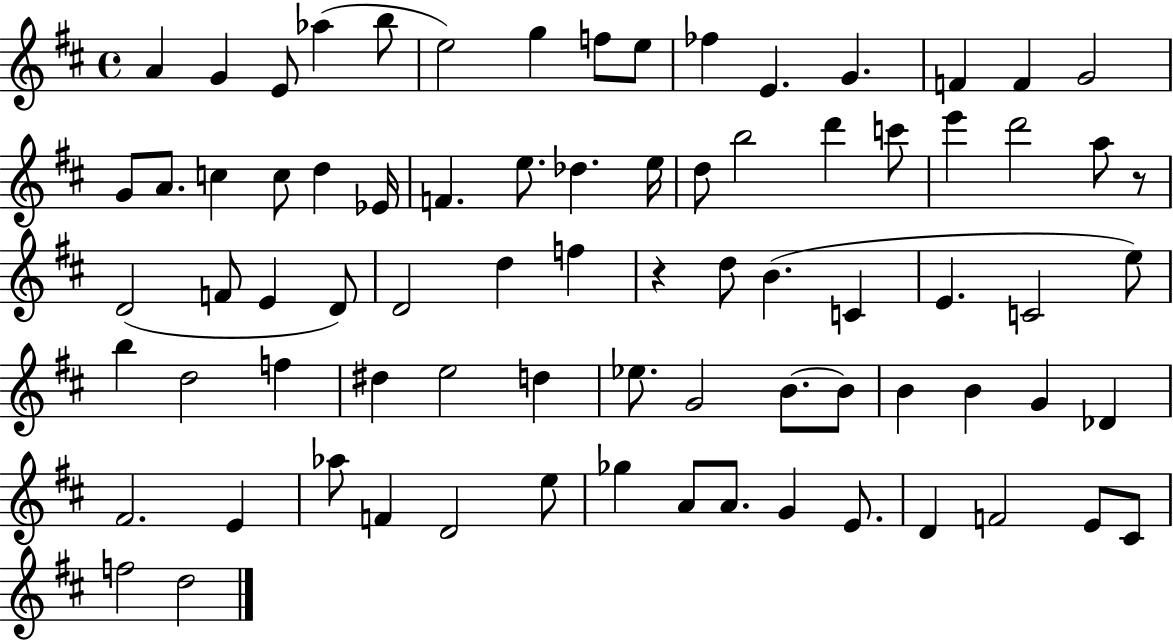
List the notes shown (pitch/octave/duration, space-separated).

A4/q G4/q E4/e Ab5/q B5/e E5/h G5/q F5/e E5/e Fb5/q E4/q. G4/q. F4/q F4/q G4/h G4/e A4/e. C5/q C5/e D5/q Eb4/s F4/q. E5/e. Db5/q. E5/s D5/e B5/h D6/q C6/e E6/q D6/h A5/e R/e D4/h F4/e E4/q D4/e D4/h D5/q F5/q R/q D5/e B4/q. C4/q E4/q. C4/h E5/e B5/q D5/h F5/q D#5/q E5/h D5/q Eb5/e. G4/h B4/e. B4/e B4/q B4/q G4/q Db4/q F#4/h. E4/q Ab5/e F4/q D4/h E5/e Gb5/q A4/e A4/e. G4/q E4/e. D4/q F4/h E4/e C#4/e F5/h D5/h